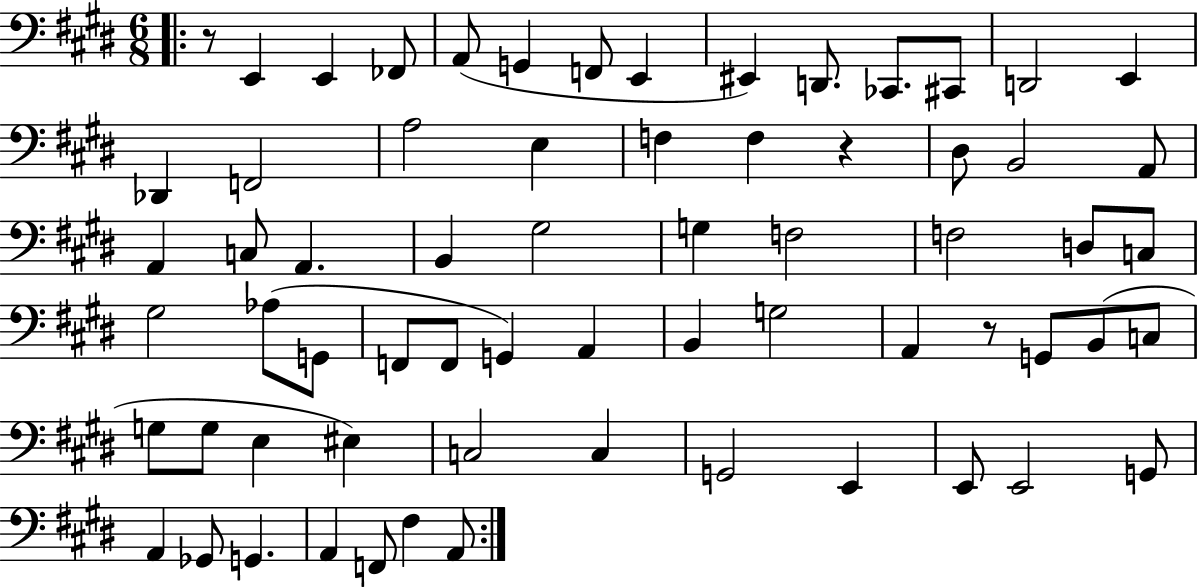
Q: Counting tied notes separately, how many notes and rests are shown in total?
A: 66